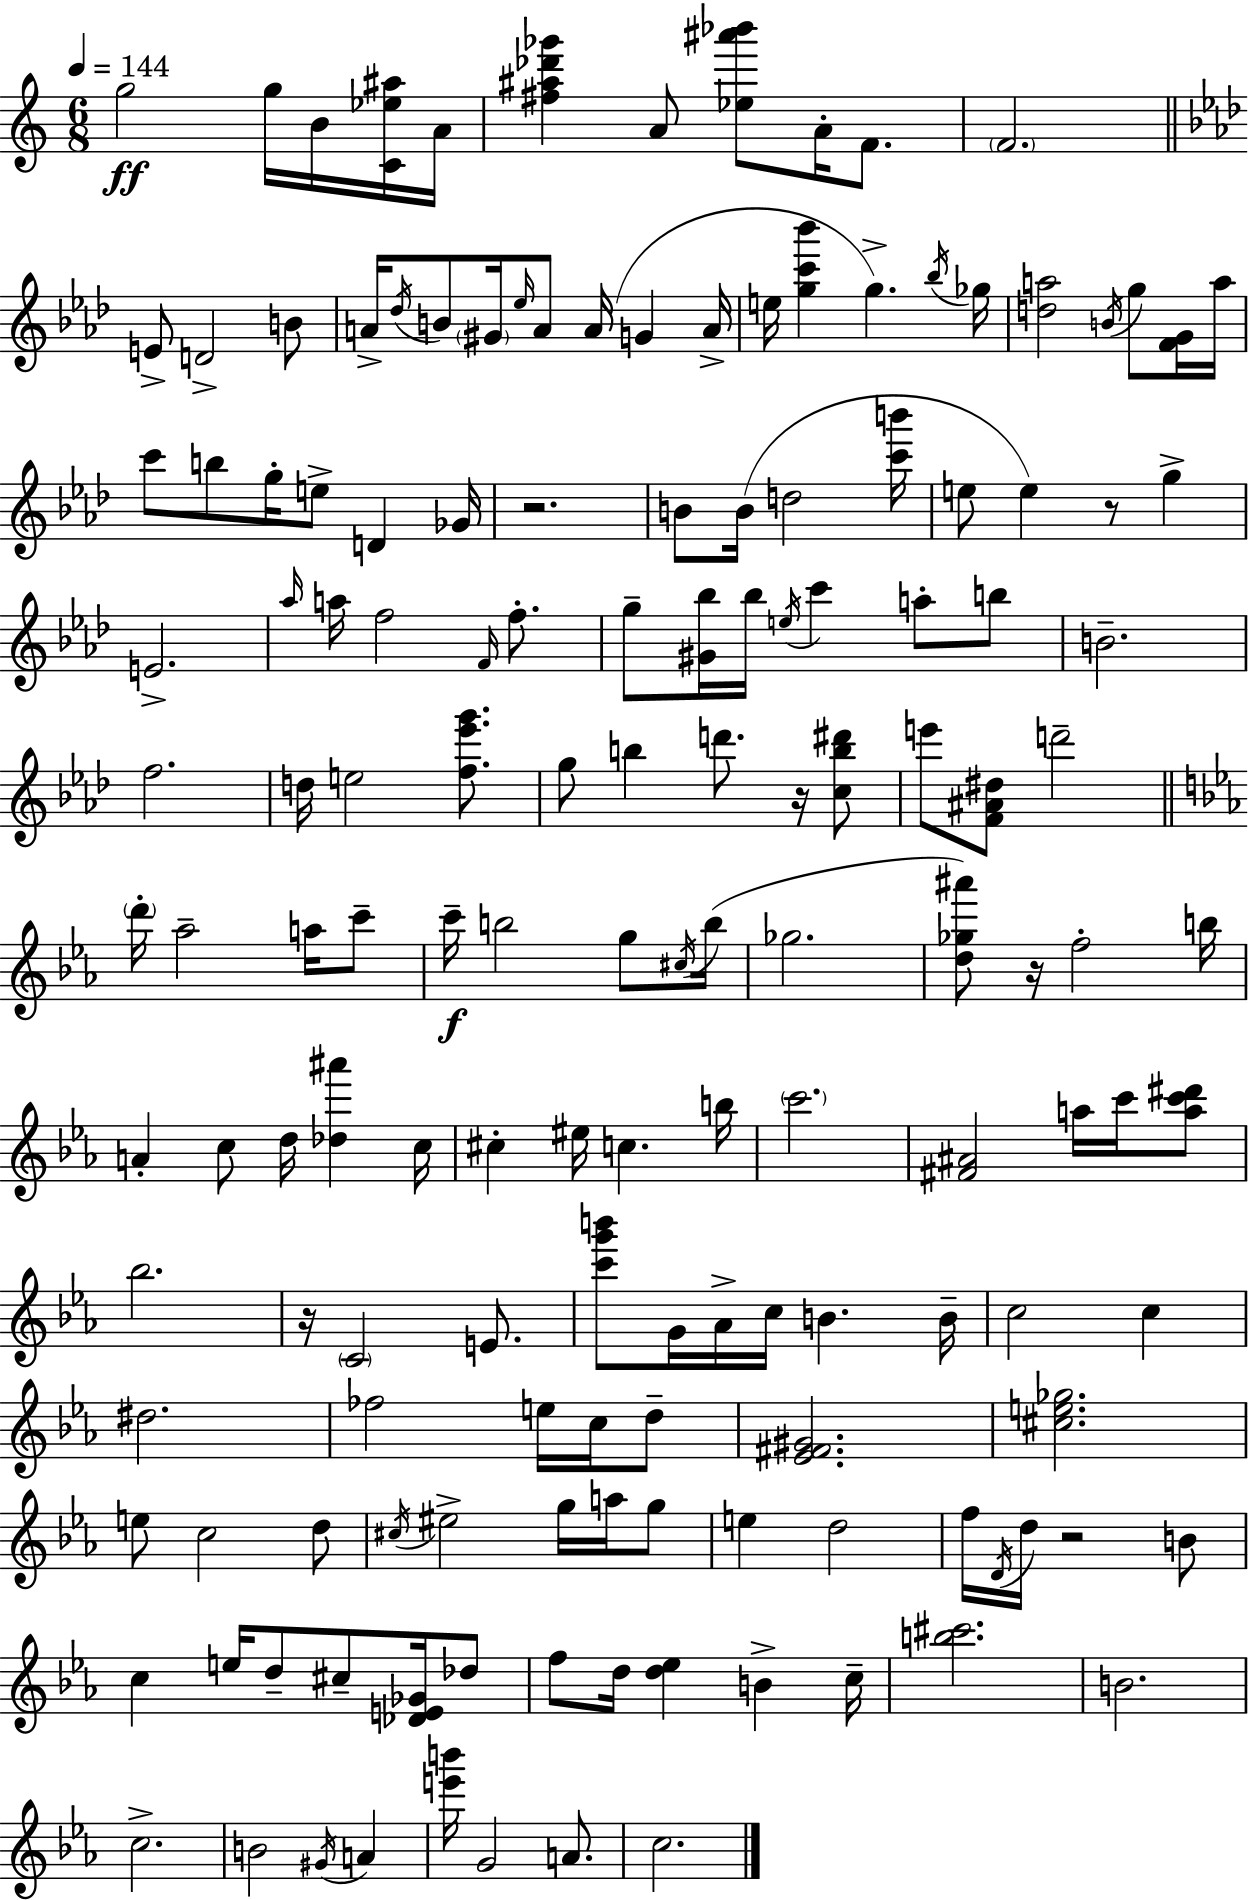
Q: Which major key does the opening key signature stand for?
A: C major